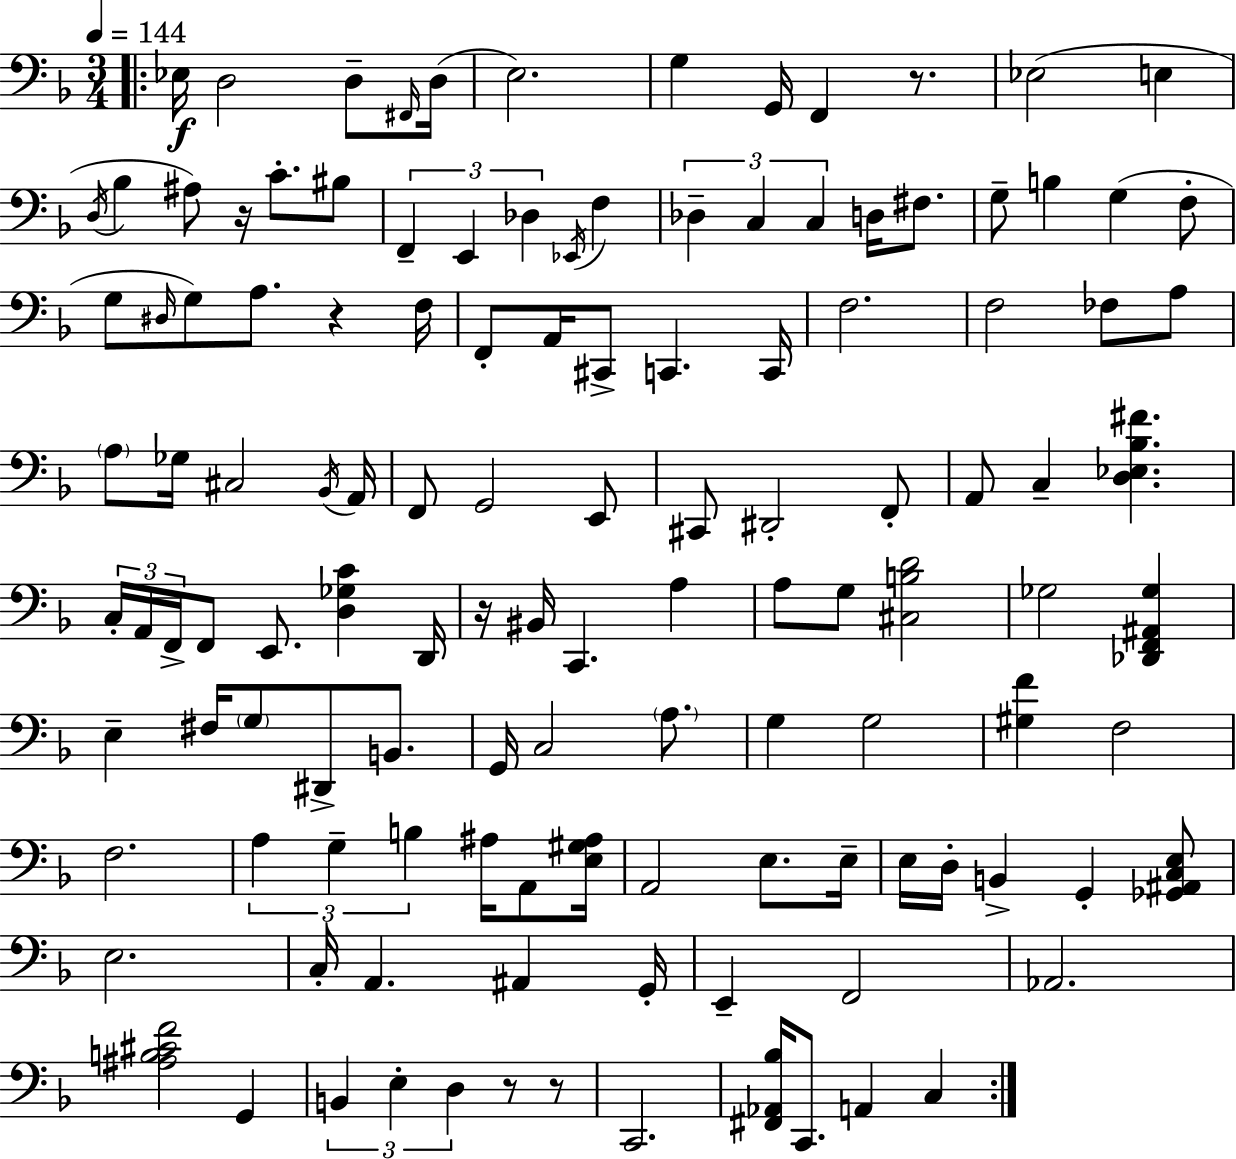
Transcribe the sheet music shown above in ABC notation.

X:1
T:
M:3/4
L:1/8
Q:1/4=144
K:Dm clef=bass
|: !f!_E,/2 D,4 !tenuto!D, {^F,,/2} (D,/2 | E,6) | G,2 G,,/2 F,,2 z3/2 | (_E,4 =E,2 |
{/D,/2} B,2 ^A,) z/2 .C3/2 ^B, | (3!tenuto!F,,2 E,,2 _D,2 {/_E,,/2} F,2 | (3!tenuto!_D,2 C,2 C,2 =D,/2 ^F,3/2 | !tenuto!G, =B,2 (G,2 .F, |
G, {^D,/2} G,) A,3/2 z2 F,/2 | .F,, A,,/2 !accent!^C,, =C,,3 =C,,/2 | F,6 | F,4 _F, A, |
A, _G,/2 ^C,4 {/B,,/2} A,,/2 | F,, G,,4 E,, | ^C,, .^D,,4 .F,, | A,, !tenuto!C,2 [D,_E,B,^F]3 |
(3.C,/2 A,,/2 !accent!F,,/2 F,, E,,3/2 [D,_G,C]2 D,,/2 | z/2 ^B,,/2 C,,3 A,2 | A, G, [^C,=B,D]4 | _G,4 [_D,,F,,^A,,_G,]2 |
!tenuto!E,2 ^F,/2 G, !accent!^D,, =B,,3/2 | G,,/2 C,4 A,3/2 | G,2 G,4 | [^G,F]2 F,4 |
F,6 | (3A,2 !tenuto!G,2 =B,2 ^A,/2 =A,, [E,^G,^A,]/2 | A,,4 E,3/2 !tenuto!E,/2 | E,/2 .D,/2 !accent!=B,,2 .G,,2 [_G,,^A,,C,E,] |
E,6 | .C,/2 A,,3 ^A,,2 .G,,/2 | !tenuto!E,,2 F,,4 | _A,,6 |
[^A,=B,^CF]4 G,,2 | (3=B,,2 .E,2 D,2 z z | C,,6 | [^F,,_A,,B,]/2 C,,3/2 =A,,2 C,2 :|